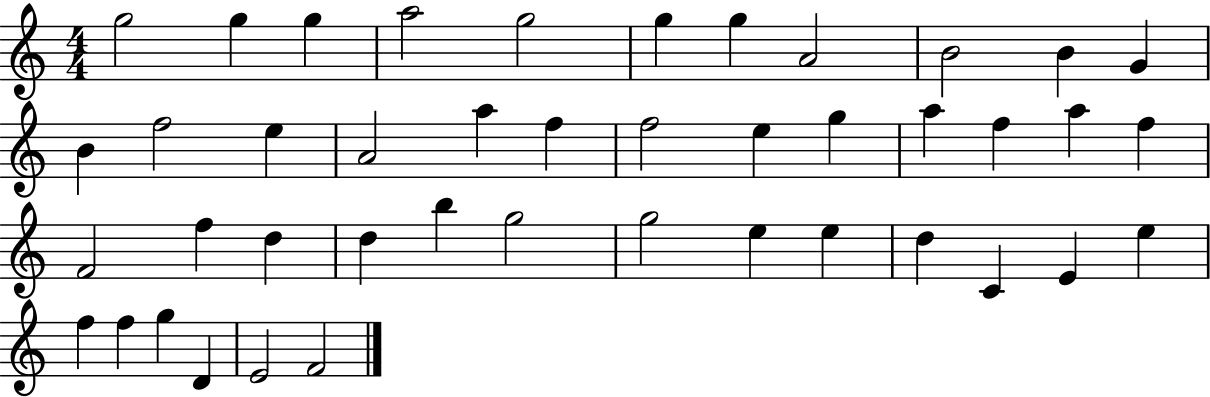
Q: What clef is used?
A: treble